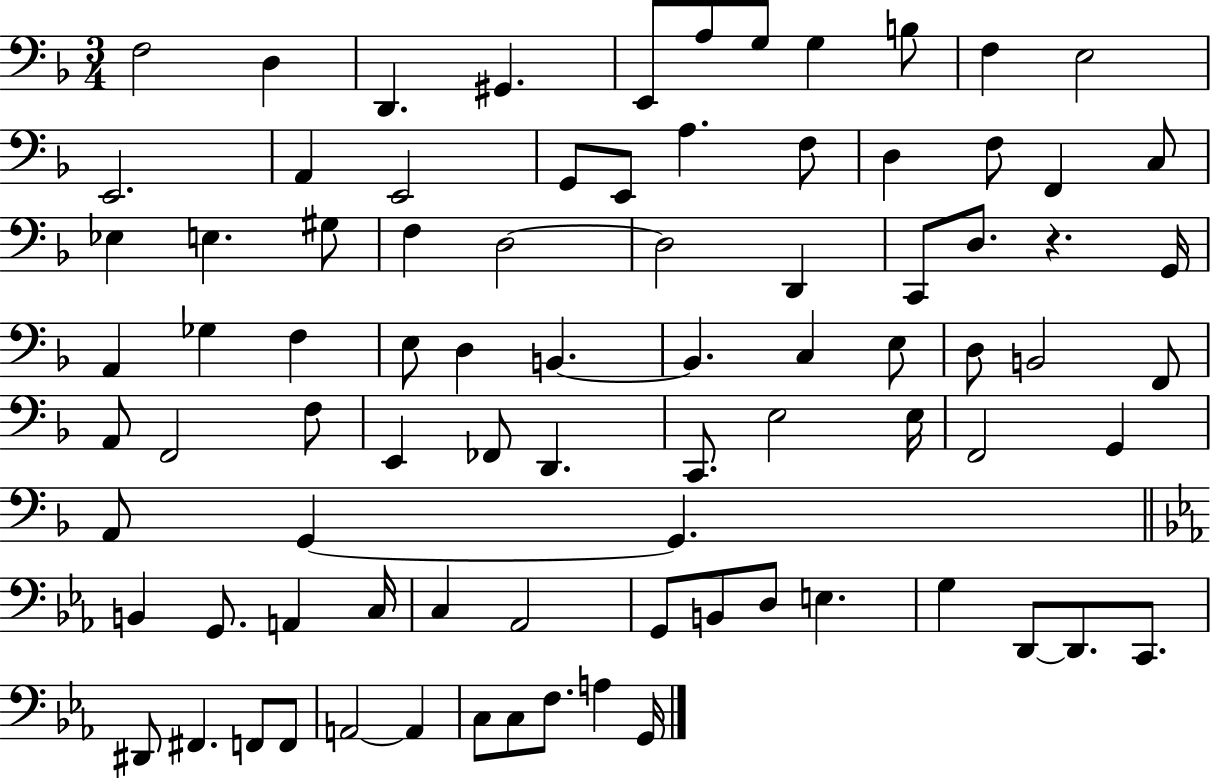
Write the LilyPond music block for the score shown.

{
  \clef bass
  \numericTimeSignature
  \time 3/4
  \key f \major
  f2 d4 | d,4. gis,4. | e,8 a8 g8 g4 b8 | f4 e2 | \break e,2. | a,4 e,2 | g,8 e,8 a4. f8 | d4 f8 f,4 c8 | \break ees4 e4. gis8 | f4 d2~ | d2 d,4 | c,8 d8. r4. g,16 | \break a,4 ges4 f4 | e8 d4 b,4.~ | b,4. c4 e8 | d8 b,2 f,8 | \break a,8 f,2 f8 | e,4 fes,8 d,4. | c,8. e2 e16 | f,2 g,4 | \break a,8 g,4~ g,4. | \bar "||" \break \key c \minor b,4 g,8. a,4 c16 | c4 aes,2 | g,8 b,8 d8 e4. | g4 d,8~ d,8. c,8. | \break dis,8 fis,4. f,8 f,8 | a,2~ a,4 | c8 c8 f8. a4 g,16 | \bar "|."
}